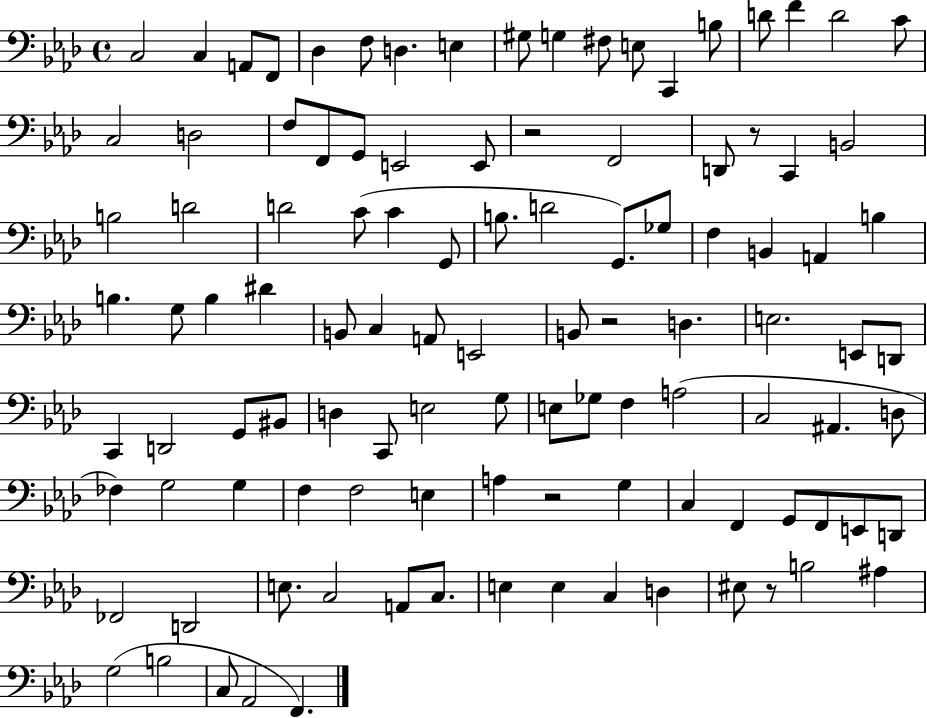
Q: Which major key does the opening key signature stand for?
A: Ab major